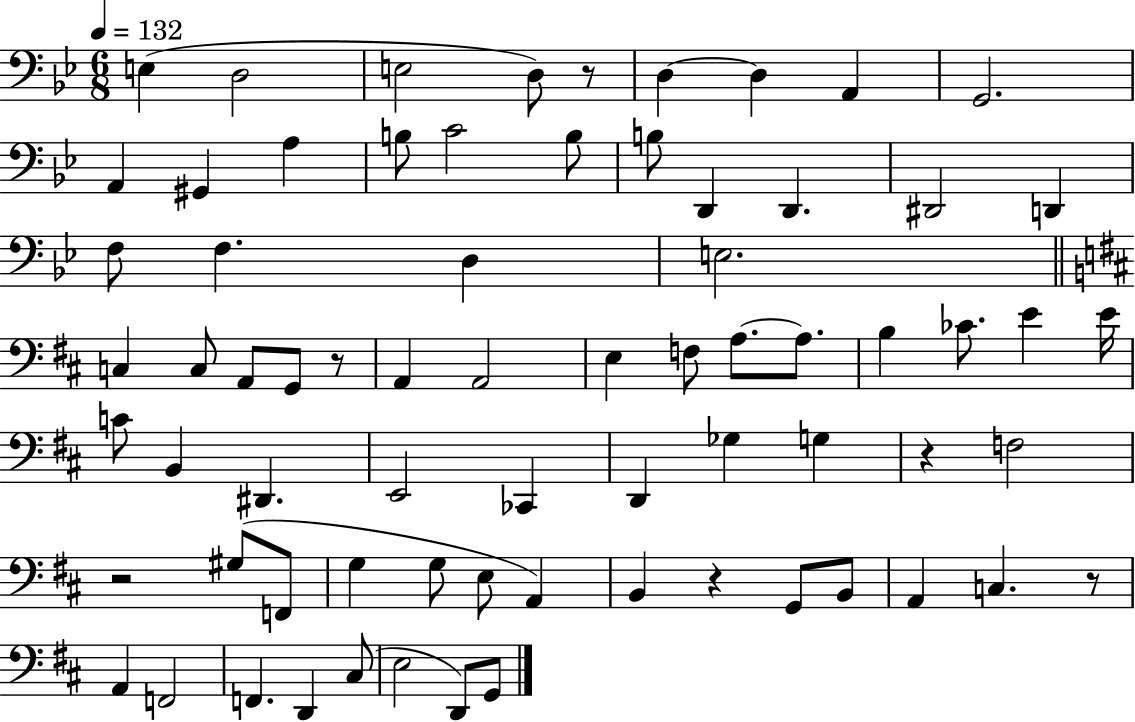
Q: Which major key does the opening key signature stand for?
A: Bb major